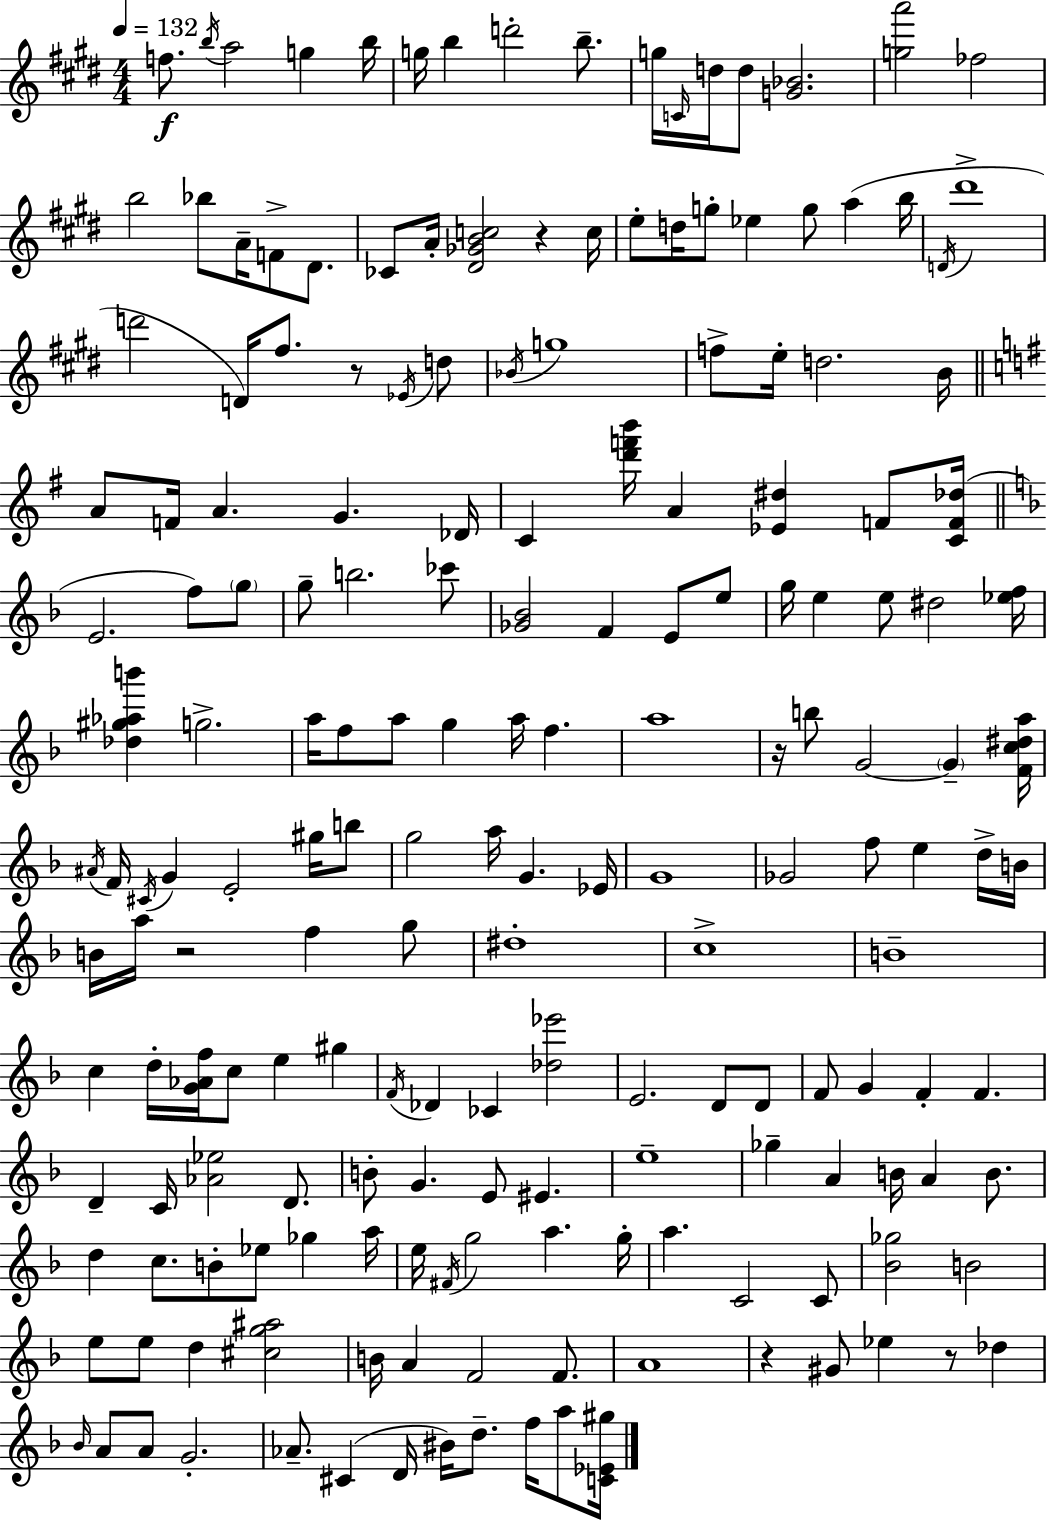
F5/e. {B5/s} A5/h G5/q B5/s G5/s B5/q D6/h B5/e. G5/s {C4/s} D5/s D5/e [G4,Bb4]/h. [G5,A6]/h Fb5/h B5/h Bb5/e A4/s F4/e D#4/e. Cb4/e A4/s [D#4,Gb4,B4,C5]/h R/q C5/s E5/e D5/s G5/e Eb5/q G5/e A5/q B5/s {D4/s} D#6/w D6/h D4/s F#5/e. R/e {Eb4/s} D5/e {Bb4/s} G5/w F5/e E5/s D5/h. B4/s A4/e F4/s A4/q. G4/q. Db4/s C4/q [D6,F6,B6]/s A4/q [Eb4,D#5]/q F4/e [C4,F4,Db5]/s E4/h. F5/e G5/e G5/e B5/h. Cb6/e [Gb4,Bb4]/h F4/q E4/e E5/e G5/s E5/q E5/e D#5/h [Eb5,F5]/s [Db5,G#5,Ab5,B6]/q G5/h. A5/s F5/e A5/e G5/q A5/s F5/q. A5/w R/s B5/e G4/h G4/q [F4,C5,D#5,A5]/s {A#4/s} F4/s {C#4/s} G4/q E4/h G#5/s B5/e G5/h A5/s G4/q. Eb4/s G4/w Gb4/h F5/e E5/q D5/s B4/s B4/s A5/s R/h F5/q G5/e D#5/w C5/w B4/w C5/q D5/s [G4,Ab4,F5]/s C5/e E5/q G#5/q {F4/s} Db4/q Cb4/q [Db5,Eb6]/h E4/h. D4/e D4/e F4/e G4/q F4/q F4/q. D4/q C4/s [Ab4,Eb5]/h D4/e. B4/e G4/q. E4/e E#4/q. E5/w Gb5/q A4/q B4/s A4/q B4/e. D5/q C5/e. B4/e Eb5/e Gb5/q A5/s E5/s {F#4/s} G5/h A5/q. G5/s A5/q. C4/h C4/e [Bb4,Gb5]/h B4/h E5/e E5/e D5/q [C#5,G5,A#5]/h B4/s A4/q F4/h F4/e. A4/w R/q G#4/e Eb5/q R/e Db5/q {Bb4/s} A4/e A4/e G4/h. Ab4/e. C#4/q D4/s B#4/s D5/e. F5/s A5/e [C4,Eb4,G#5]/s